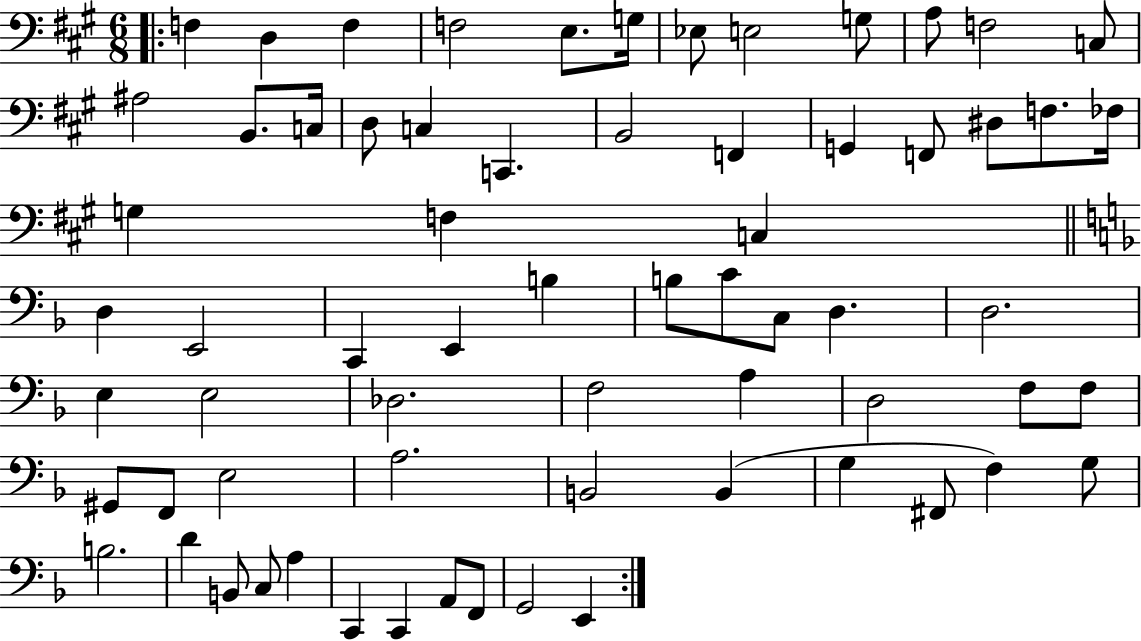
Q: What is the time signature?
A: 6/8